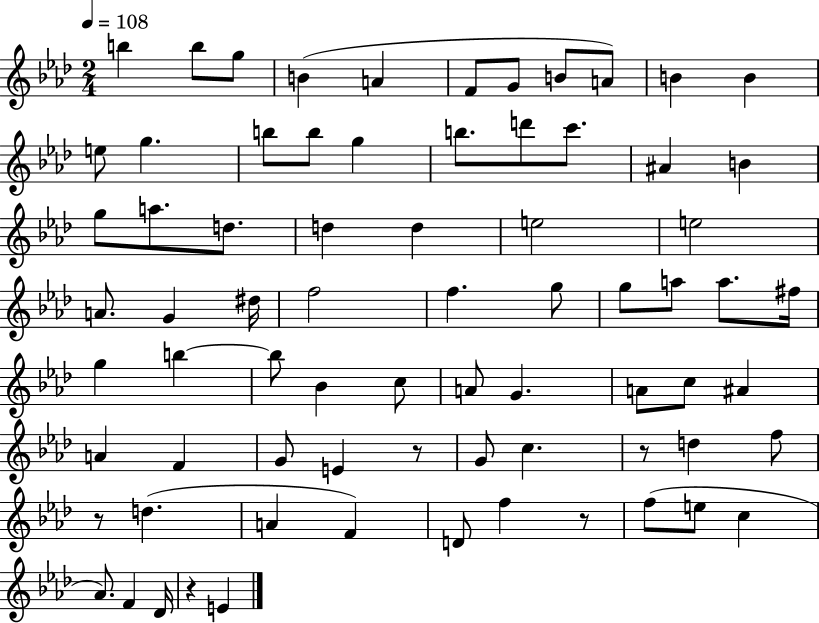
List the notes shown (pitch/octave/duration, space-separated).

B5/q B5/e G5/e B4/q A4/q F4/e G4/e B4/e A4/e B4/q B4/q E5/e G5/q. B5/e B5/e G5/q B5/e. D6/e C6/e. A#4/q B4/q G5/e A5/e. D5/e. D5/q D5/q E5/h E5/h A4/e. G4/q D#5/s F5/h F5/q. G5/e G5/e A5/e A5/e. F#5/s G5/q B5/q B5/e Bb4/q C5/e A4/e G4/q. A4/e C5/e A#4/q A4/q F4/q G4/e E4/q R/e G4/e C5/q. R/e D5/q F5/e R/e D5/q. A4/q F4/q D4/e F5/q R/e F5/e E5/e C5/q Ab4/e. F4/q Db4/s R/q E4/q